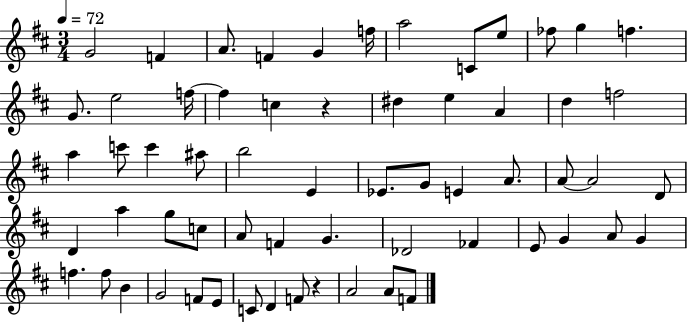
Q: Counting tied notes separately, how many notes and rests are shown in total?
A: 62